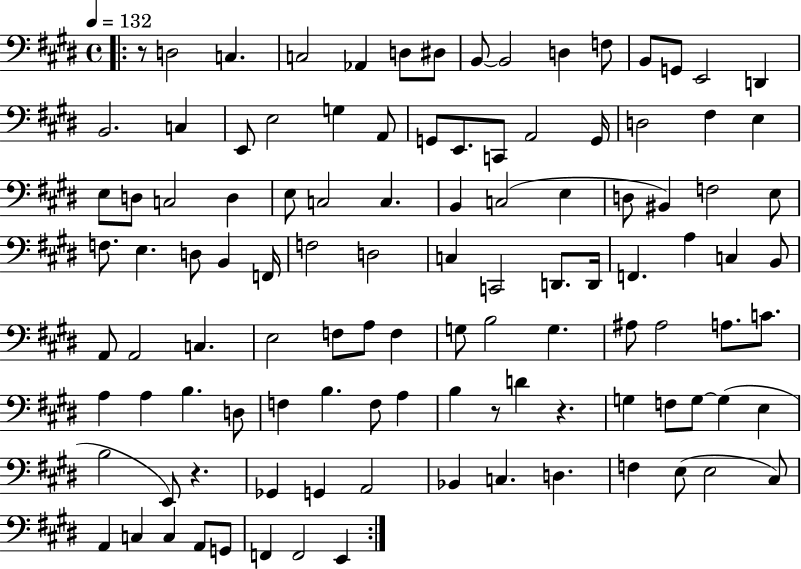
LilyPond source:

{
  \clef bass
  \time 4/4
  \defaultTimeSignature
  \key e \major
  \tempo 4 = 132
  \repeat volta 2 { \bar ".|:" r8 d2 c4. | c2 aes,4 d8 dis8 | b,8~ b,2 d4 f8 | b,8 g,8 e,2 d,4 | \break b,2. c4 | e,8 e2 g4 a,8 | g,8 e,8. c,8 a,2 g,16 | d2 fis4 e4 | \break e8 d8 c2 d4 | e8 c2 c4. | b,4 c2( e4 | d8 bis,4) f2 e8 | \break f8. e4. d8 b,4 f,16 | f2 d2 | c4 c,2 d,8. d,16 | f,4. a4 c4 b,8 | \break a,8 a,2 c4. | e2 f8 a8 f4 | g8 b2 g4. | ais8 ais2 a8. c'8. | \break a4 a4 b4. d8 | f4 b4. f8 a4 | b4 r8 d'4 r4. | g4 f8 g8~ g4( e4 | \break b2 e,8) r4. | ges,4 g,4 a,2 | bes,4 c4. d4. | f4 e8( e2 cis8) | \break a,4 c4 c4 a,8 g,8 | f,4 f,2 e,4 | }
}